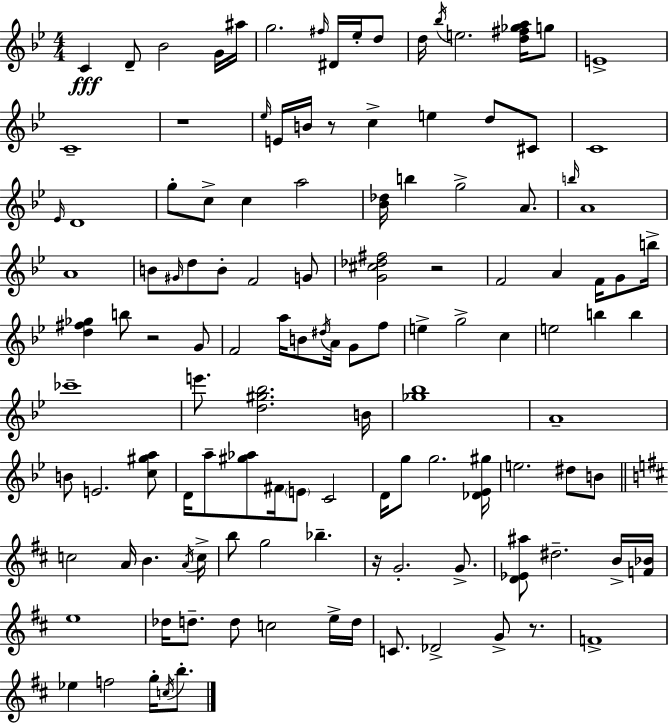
X:1
T:
M:4/4
L:1/8
K:Gm
!fff!C2 !tenuto!D B4 G/2 ^a/2 | g6 {^f/2} ^D/2 .e/2 =d | d/2 {/b/2} =e6 [d^f_ga]/2 =g | !accent!=E8 |
!tenuto!C8 | z8 | {e/2} =E/2 =B/2 z !accent!c2 =e2 d ^C | C8 |
{E/2} D8 | .g !accent!c c2 a4 | [B_d]/2 =b2 !accent!g4 A3/2 | {=b/2} A8 |
A8 | =B {^G/2} d .=B F4 =G | [G^c_d^f]4 z4 | F4 A2 F/2 G !accent!=b/2 |
[d^f_g]2 =b z4 =G | F4 a/2 =B {/^d/2} A/2 G f | !accent!=e2 !accent!g4 c2 | =e4 =b2 =b2 |
!tenuto!_c'8 | =e'3/2 [d^gb]6 =B/2 | [_gb]8 | !tenuto!A8 |
=B =E6 [c^ga] | D/2 !tenuto!a [^g_a] ^F/2 =E C4 | D/2 g g6 [_DE^g]/2 | =e6 ^d =B ||
K:D
=c4 A/2 B3 {/A/2} !accent!=c/2 | b g4 !tenuto!_b3 | z/2 .G6 !accent!G3/2 | [D_E^a] !tenuto!^d6 !accent!B/2 [=F_B]/2 |
e8 | _d/2 !tenuto!=d3/2 =d =c4 !accent!e/2 =d/2 | =C3/2 !accent!_D4 !accent!G z3/2 | !accent!=F8 |
_e2 =f4 .g/2 {/=c/2} .b3/2 |]